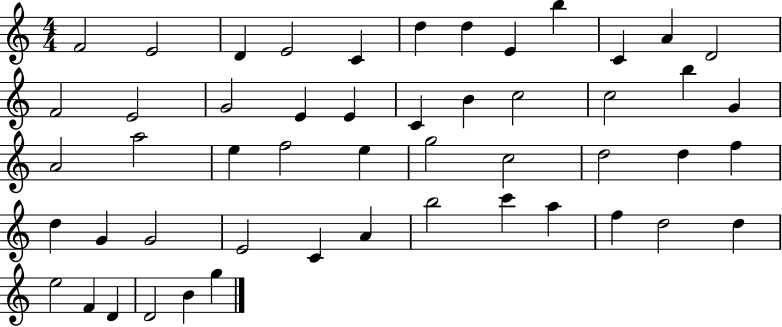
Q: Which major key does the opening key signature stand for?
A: C major